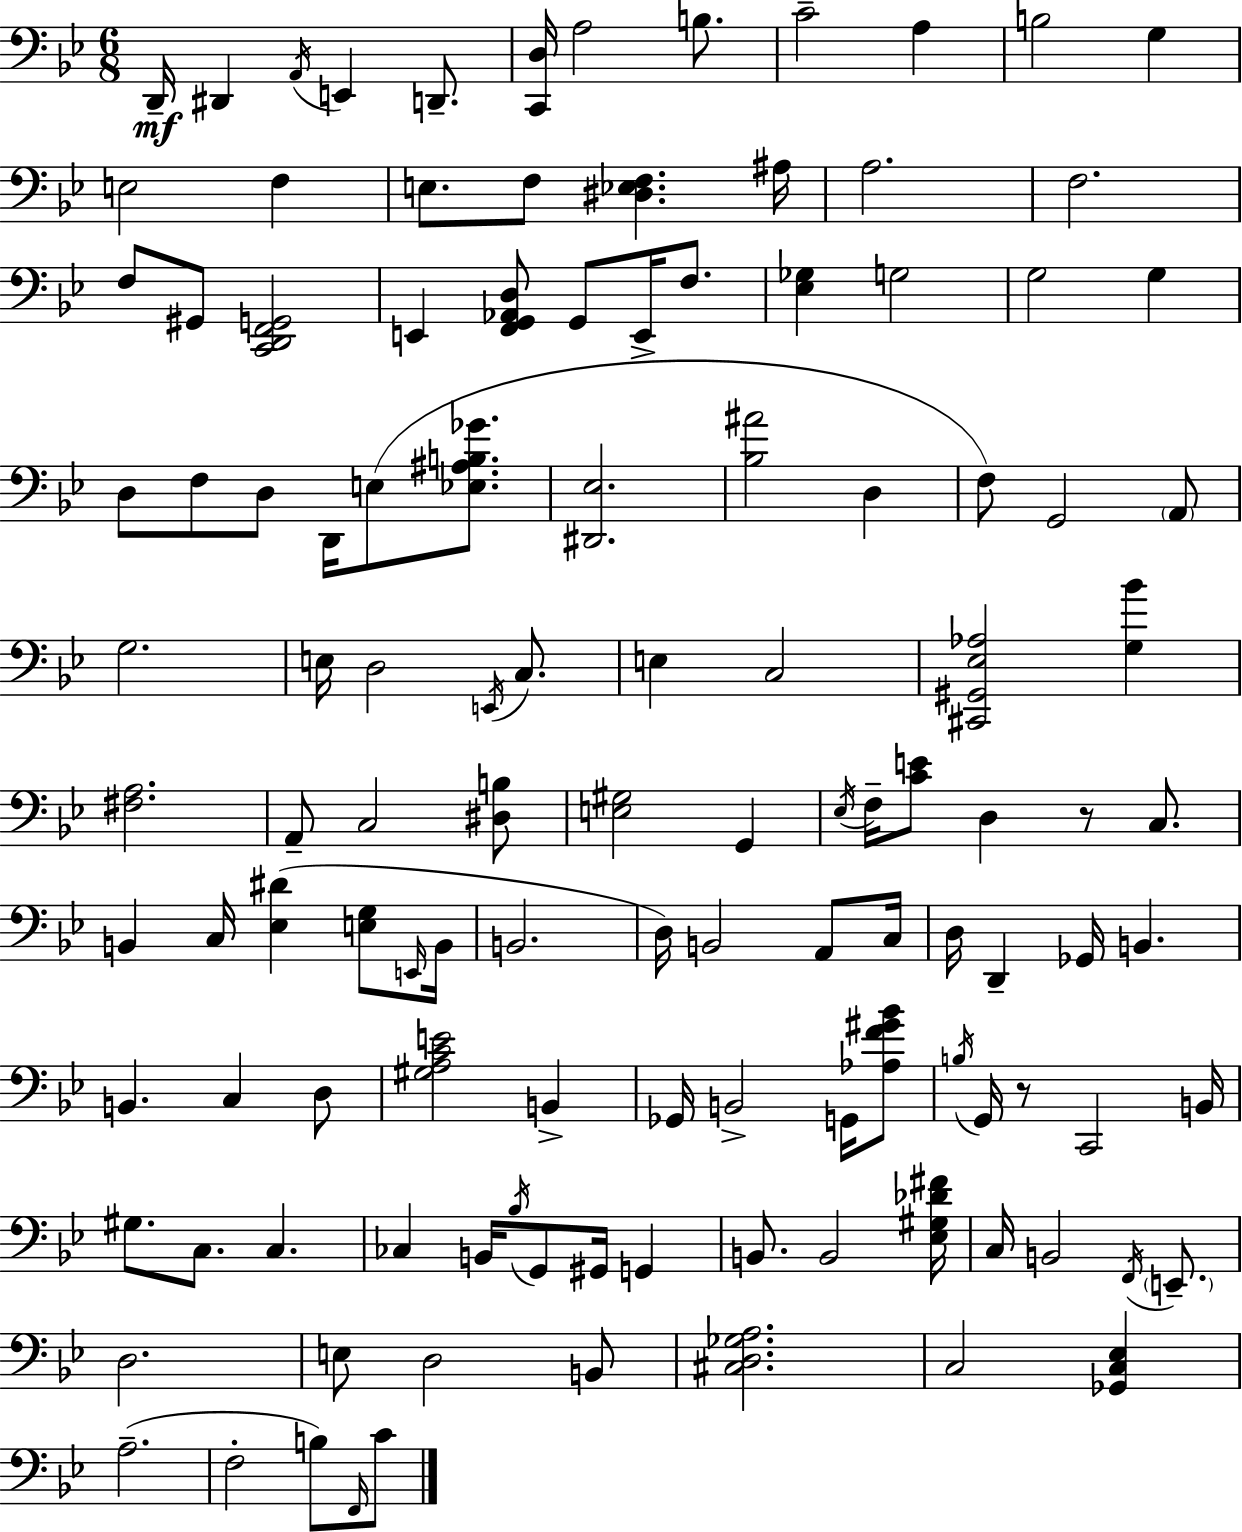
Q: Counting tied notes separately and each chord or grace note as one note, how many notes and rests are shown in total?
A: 122